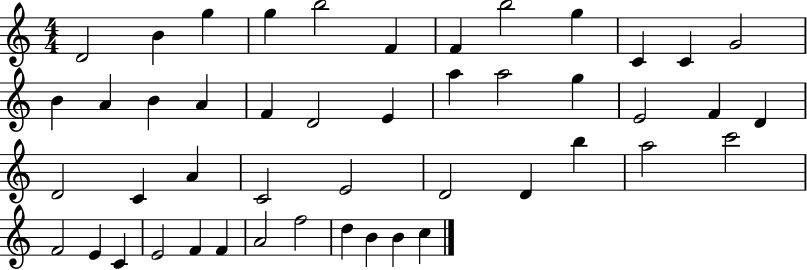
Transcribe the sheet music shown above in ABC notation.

X:1
T:
M:4/4
L:1/8
K:C
D4 B2 g2 | g2 b4 F2 | F2 b4 g2 | C2 C2 G4 |
B2 A2 B2 A2 | F2 D4 E2 | a2 a4 g2 | E4 F2 D2 |
D4 C2 A2 | C4 E4 | D4 D2 b2 | a4 c'4 |
F4 E2 C2 | E4 F2 F2 | A4 f4 | d2 B2 B2 c2 |]